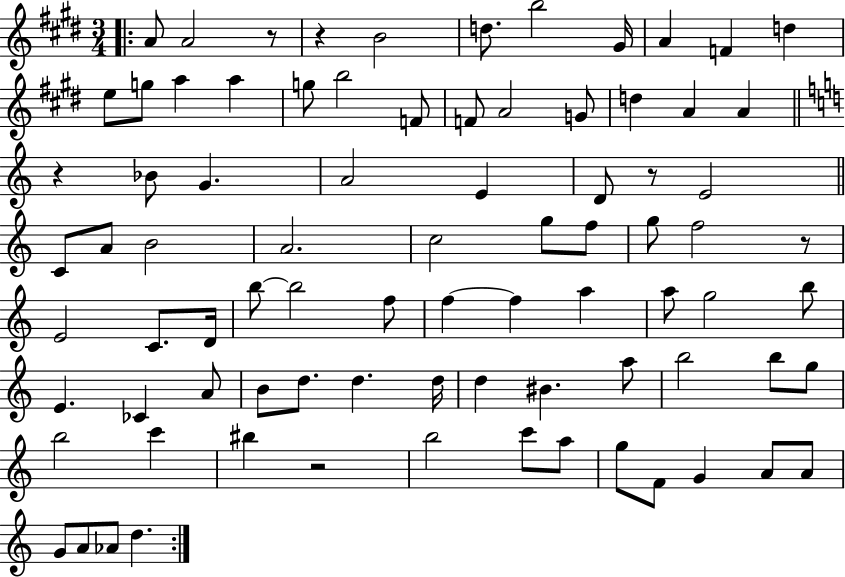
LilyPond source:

{
  \clef treble
  \numericTimeSignature
  \time 3/4
  \key e \major
  \repeat volta 2 { \bar ".|:" a'8 a'2 r8 | r4 b'2 | d''8. b''2 gis'16 | a'4 f'4 d''4 | \break e''8 g''8 a''4 a''4 | g''8 b''2 f'8 | f'8 a'2 g'8 | d''4 a'4 a'4 | \break \bar "||" \break \key c \major r4 bes'8 g'4. | a'2 e'4 | d'8 r8 e'2 | \bar "||" \break \key c \major c'8 a'8 b'2 | a'2. | c''2 g''8 f''8 | g''8 f''2 r8 | \break e'2 c'8. d'16 | b''8~ b''2 f''8 | f''4~ f''4 a''4 | a''8 g''2 b''8 | \break e'4. ces'4 a'8 | b'8 d''8. d''4. d''16 | d''4 bis'4. a''8 | b''2 b''8 g''8 | \break b''2 c'''4 | bis''4 r2 | b''2 c'''8 a''8 | g''8 f'8 g'4 a'8 a'8 | \break g'8 a'8 aes'8 d''4. | }
}